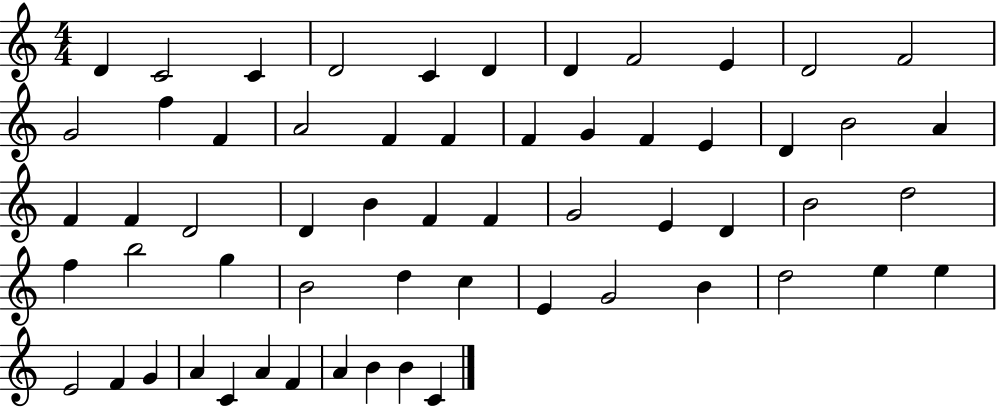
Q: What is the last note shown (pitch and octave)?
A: C4